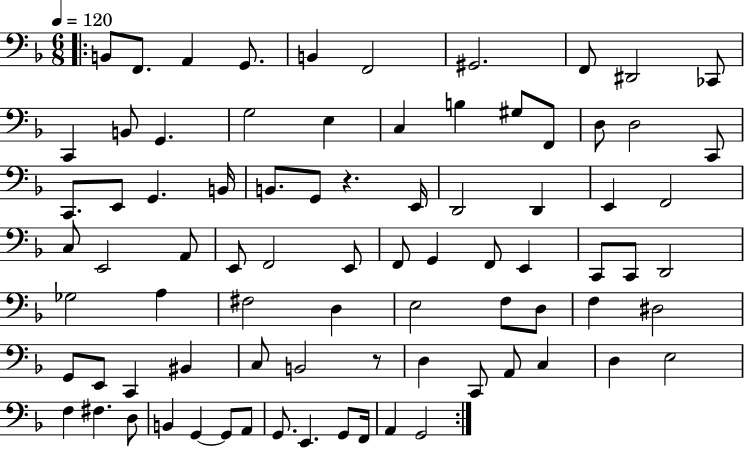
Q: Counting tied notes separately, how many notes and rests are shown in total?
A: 82